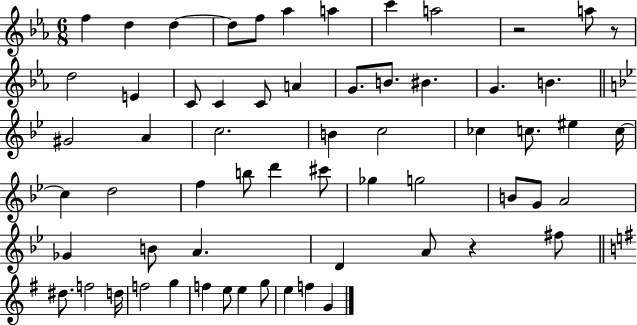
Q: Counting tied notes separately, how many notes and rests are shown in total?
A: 62